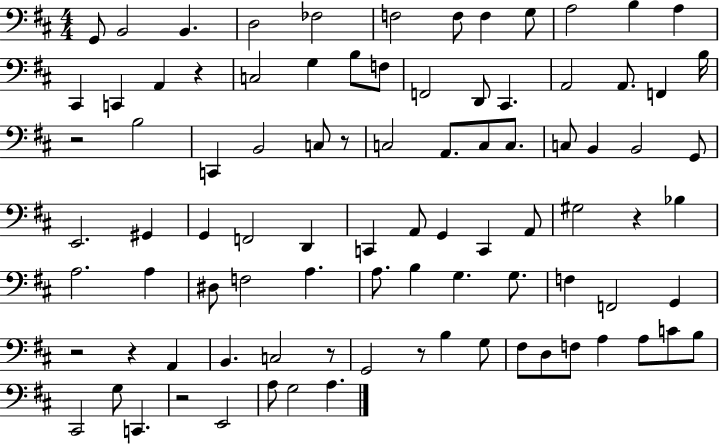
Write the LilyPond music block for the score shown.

{
  \clef bass
  \numericTimeSignature
  \time 4/4
  \key d \major
  g,8 b,2 b,4. | d2 fes2 | f2 f8 f4 g8 | a2 b4 a4 | \break cis,4 c,4 a,4 r4 | c2 g4 b8 f8 | f,2 d,8 cis,4. | a,2 a,8. f,4 b16 | \break r2 b2 | c,4 b,2 c8 r8 | c2 a,8. c8 c8. | c8 b,4 b,2 g,8 | \break e,2. gis,4 | g,4 f,2 d,4 | c,4 a,8 g,4 c,4 a,8 | gis2 r4 bes4 | \break a2. a4 | dis8 f2 a4. | a8. b4 g4. g8. | f4 f,2 g,4 | \break r2 r4 a,4 | b,4. c2 r8 | g,2 r8 b4 g8 | fis8 d8 f8 a4 a8 c'8 b8 | \break cis,2 g8 c,4. | r2 e,2 | a8 g2 a4. | \bar "|."
}